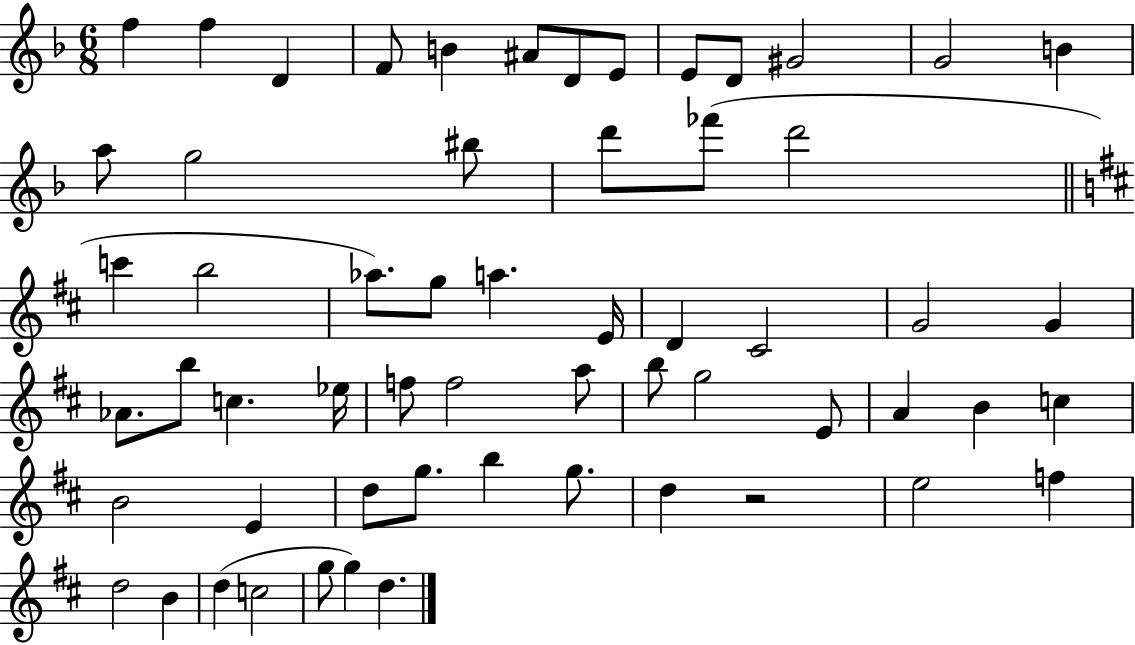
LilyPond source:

{
  \clef treble
  \numericTimeSignature
  \time 6/8
  \key f \major
  f''4 f''4 d'4 | f'8 b'4 ais'8 d'8 e'8 | e'8 d'8 gis'2 | g'2 b'4 | \break a''8 g''2 bis''8 | d'''8 fes'''8( d'''2 | \bar "||" \break \key d \major c'''4 b''2 | aes''8.) g''8 a''4. e'16 | d'4 cis'2 | g'2 g'4 | \break aes'8. b''8 c''4. ees''16 | f''8 f''2 a''8 | b''8 g''2 e'8 | a'4 b'4 c''4 | \break b'2 e'4 | d''8 g''8. b''4 g''8. | d''4 r2 | e''2 f''4 | \break d''2 b'4 | d''4( c''2 | g''8 g''4) d''4. | \bar "|."
}